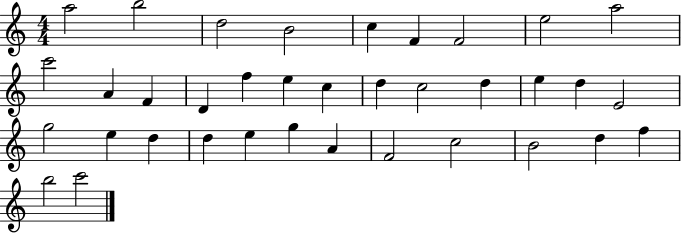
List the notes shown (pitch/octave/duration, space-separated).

A5/h B5/h D5/h B4/h C5/q F4/q F4/h E5/h A5/h C6/h A4/q F4/q D4/q F5/q E5/q C5/q D5/q C5/h D5/q E5/q D5/q E4/h G5/h E5/q D5/q D5/q E5/q G5/q A4/q F4/h C5/h B4/h D5/q F5/q B5/h C6/h